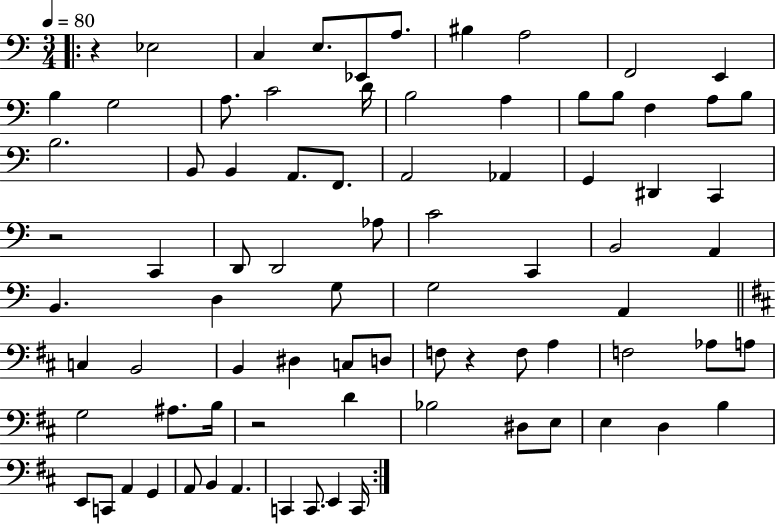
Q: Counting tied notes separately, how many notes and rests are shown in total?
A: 81